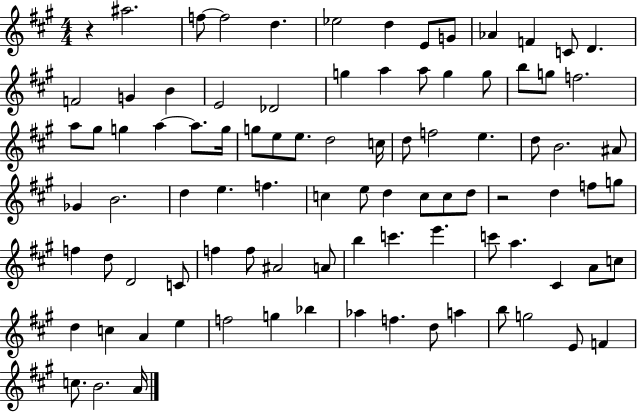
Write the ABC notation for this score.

X:1
T:
M:4/4
L:1/8
K:A
z2 ^a6 | =f- =f4 d3 | _e4 d2 =E =G | _A2 =F2 =C D3 |
=F4 =G2 B2 | E4 _D4 | =g2 a2 a =g2 =g | b =g =f6 |
a g =g2 a2- a3/2 =g/2 | =g e e3/2 d4 =c/2 | d =f4 e3 | d B6 ^A |
_G2 B6 | d2 e3 =f3 | =c2 e d2 =c =c d | z4 d2 =f =g |
=f2 d D4 =C | =f2 =f ^A4 =A | b2 =c'3 e'3 | =c' a3 ^C2 A =c |
d2 =c2 A2 e2 | =f4 =g2 _b2 | _a2 =f3 d =a2 | b =g4 E =F2 |
=c3/2 B6 A/2 |]